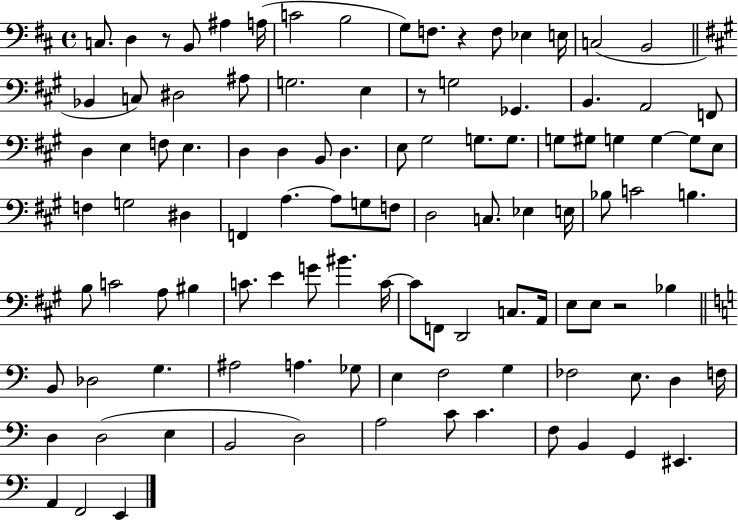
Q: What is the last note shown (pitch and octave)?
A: E2